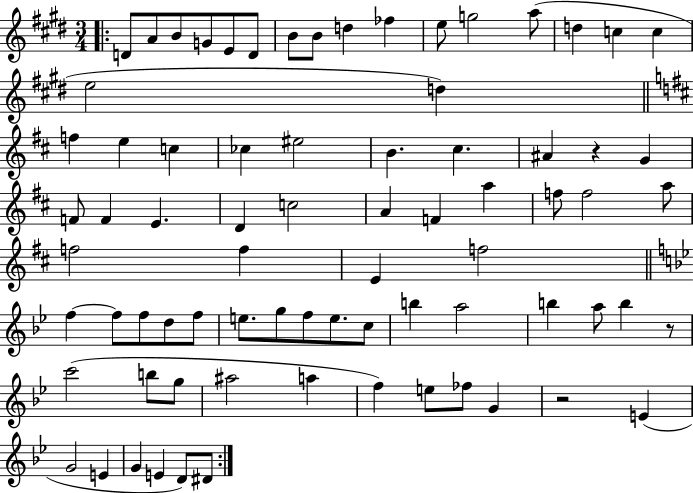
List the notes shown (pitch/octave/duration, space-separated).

D4/e A4/e B4/e G4/e E4/e D4/e B4/e B4/e D5/q Fb5/q E5/e G5/h A5/e D5/q C5/q C5/q E5/h D5/q F5/q E5/q C5/q Cb5/q E#5/h B4/q. C#5/q. A#4/q R/q G4/q F4/e F4/q E4/q. D4/q C5/h A4/q F4/q A5/q F5/e F5/h A5/e F5/h F5/q E4/q F5/h F5/q F5/e F5/e D5/e F5/e E5/e. G5/e F5/e E5/e. C5/e B5/q A5/h B5/q A5/e B5/q R/e C6/h B5/e G5/e A#5/h A5/q F5/q E5/e Fb5/e G4/q R/h E4/q G4/h E4/q G4/q E4/q D4/e D#4/e